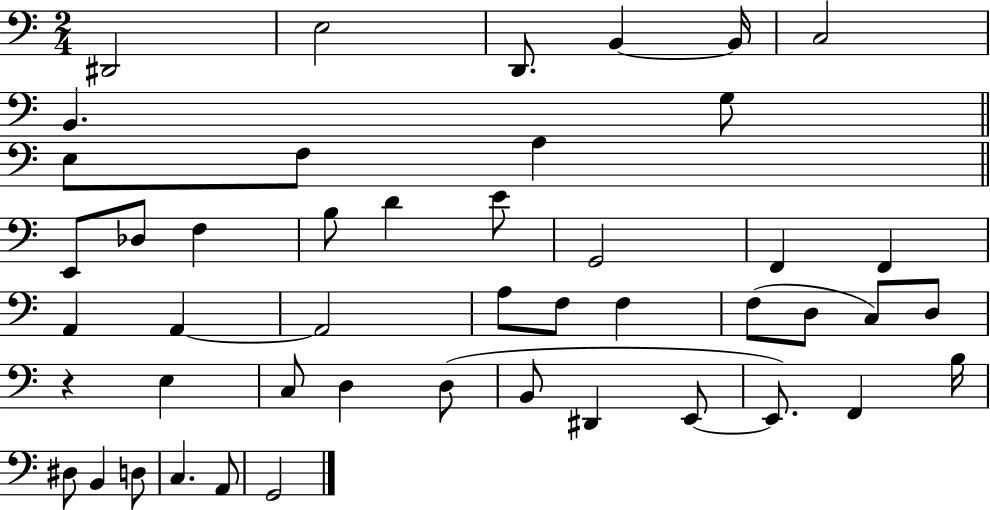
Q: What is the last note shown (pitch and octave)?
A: G2